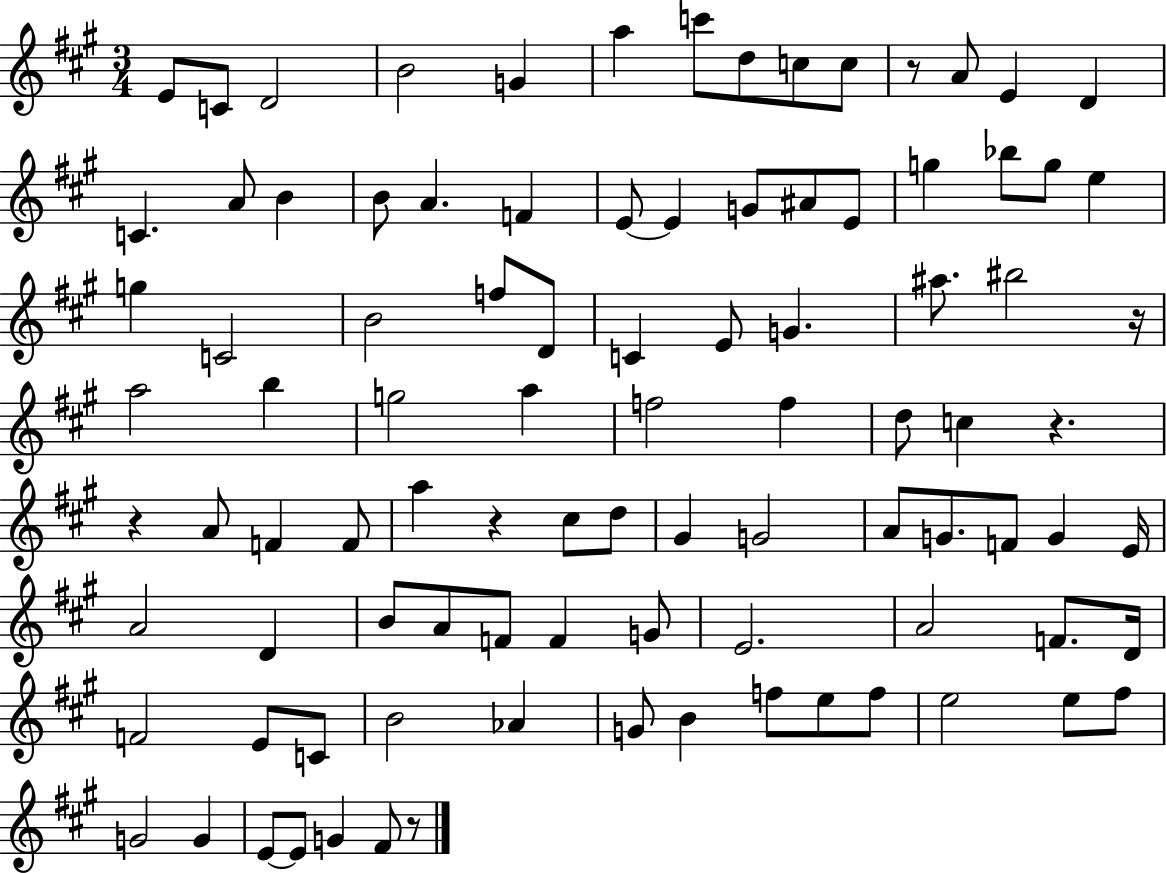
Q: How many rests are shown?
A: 6